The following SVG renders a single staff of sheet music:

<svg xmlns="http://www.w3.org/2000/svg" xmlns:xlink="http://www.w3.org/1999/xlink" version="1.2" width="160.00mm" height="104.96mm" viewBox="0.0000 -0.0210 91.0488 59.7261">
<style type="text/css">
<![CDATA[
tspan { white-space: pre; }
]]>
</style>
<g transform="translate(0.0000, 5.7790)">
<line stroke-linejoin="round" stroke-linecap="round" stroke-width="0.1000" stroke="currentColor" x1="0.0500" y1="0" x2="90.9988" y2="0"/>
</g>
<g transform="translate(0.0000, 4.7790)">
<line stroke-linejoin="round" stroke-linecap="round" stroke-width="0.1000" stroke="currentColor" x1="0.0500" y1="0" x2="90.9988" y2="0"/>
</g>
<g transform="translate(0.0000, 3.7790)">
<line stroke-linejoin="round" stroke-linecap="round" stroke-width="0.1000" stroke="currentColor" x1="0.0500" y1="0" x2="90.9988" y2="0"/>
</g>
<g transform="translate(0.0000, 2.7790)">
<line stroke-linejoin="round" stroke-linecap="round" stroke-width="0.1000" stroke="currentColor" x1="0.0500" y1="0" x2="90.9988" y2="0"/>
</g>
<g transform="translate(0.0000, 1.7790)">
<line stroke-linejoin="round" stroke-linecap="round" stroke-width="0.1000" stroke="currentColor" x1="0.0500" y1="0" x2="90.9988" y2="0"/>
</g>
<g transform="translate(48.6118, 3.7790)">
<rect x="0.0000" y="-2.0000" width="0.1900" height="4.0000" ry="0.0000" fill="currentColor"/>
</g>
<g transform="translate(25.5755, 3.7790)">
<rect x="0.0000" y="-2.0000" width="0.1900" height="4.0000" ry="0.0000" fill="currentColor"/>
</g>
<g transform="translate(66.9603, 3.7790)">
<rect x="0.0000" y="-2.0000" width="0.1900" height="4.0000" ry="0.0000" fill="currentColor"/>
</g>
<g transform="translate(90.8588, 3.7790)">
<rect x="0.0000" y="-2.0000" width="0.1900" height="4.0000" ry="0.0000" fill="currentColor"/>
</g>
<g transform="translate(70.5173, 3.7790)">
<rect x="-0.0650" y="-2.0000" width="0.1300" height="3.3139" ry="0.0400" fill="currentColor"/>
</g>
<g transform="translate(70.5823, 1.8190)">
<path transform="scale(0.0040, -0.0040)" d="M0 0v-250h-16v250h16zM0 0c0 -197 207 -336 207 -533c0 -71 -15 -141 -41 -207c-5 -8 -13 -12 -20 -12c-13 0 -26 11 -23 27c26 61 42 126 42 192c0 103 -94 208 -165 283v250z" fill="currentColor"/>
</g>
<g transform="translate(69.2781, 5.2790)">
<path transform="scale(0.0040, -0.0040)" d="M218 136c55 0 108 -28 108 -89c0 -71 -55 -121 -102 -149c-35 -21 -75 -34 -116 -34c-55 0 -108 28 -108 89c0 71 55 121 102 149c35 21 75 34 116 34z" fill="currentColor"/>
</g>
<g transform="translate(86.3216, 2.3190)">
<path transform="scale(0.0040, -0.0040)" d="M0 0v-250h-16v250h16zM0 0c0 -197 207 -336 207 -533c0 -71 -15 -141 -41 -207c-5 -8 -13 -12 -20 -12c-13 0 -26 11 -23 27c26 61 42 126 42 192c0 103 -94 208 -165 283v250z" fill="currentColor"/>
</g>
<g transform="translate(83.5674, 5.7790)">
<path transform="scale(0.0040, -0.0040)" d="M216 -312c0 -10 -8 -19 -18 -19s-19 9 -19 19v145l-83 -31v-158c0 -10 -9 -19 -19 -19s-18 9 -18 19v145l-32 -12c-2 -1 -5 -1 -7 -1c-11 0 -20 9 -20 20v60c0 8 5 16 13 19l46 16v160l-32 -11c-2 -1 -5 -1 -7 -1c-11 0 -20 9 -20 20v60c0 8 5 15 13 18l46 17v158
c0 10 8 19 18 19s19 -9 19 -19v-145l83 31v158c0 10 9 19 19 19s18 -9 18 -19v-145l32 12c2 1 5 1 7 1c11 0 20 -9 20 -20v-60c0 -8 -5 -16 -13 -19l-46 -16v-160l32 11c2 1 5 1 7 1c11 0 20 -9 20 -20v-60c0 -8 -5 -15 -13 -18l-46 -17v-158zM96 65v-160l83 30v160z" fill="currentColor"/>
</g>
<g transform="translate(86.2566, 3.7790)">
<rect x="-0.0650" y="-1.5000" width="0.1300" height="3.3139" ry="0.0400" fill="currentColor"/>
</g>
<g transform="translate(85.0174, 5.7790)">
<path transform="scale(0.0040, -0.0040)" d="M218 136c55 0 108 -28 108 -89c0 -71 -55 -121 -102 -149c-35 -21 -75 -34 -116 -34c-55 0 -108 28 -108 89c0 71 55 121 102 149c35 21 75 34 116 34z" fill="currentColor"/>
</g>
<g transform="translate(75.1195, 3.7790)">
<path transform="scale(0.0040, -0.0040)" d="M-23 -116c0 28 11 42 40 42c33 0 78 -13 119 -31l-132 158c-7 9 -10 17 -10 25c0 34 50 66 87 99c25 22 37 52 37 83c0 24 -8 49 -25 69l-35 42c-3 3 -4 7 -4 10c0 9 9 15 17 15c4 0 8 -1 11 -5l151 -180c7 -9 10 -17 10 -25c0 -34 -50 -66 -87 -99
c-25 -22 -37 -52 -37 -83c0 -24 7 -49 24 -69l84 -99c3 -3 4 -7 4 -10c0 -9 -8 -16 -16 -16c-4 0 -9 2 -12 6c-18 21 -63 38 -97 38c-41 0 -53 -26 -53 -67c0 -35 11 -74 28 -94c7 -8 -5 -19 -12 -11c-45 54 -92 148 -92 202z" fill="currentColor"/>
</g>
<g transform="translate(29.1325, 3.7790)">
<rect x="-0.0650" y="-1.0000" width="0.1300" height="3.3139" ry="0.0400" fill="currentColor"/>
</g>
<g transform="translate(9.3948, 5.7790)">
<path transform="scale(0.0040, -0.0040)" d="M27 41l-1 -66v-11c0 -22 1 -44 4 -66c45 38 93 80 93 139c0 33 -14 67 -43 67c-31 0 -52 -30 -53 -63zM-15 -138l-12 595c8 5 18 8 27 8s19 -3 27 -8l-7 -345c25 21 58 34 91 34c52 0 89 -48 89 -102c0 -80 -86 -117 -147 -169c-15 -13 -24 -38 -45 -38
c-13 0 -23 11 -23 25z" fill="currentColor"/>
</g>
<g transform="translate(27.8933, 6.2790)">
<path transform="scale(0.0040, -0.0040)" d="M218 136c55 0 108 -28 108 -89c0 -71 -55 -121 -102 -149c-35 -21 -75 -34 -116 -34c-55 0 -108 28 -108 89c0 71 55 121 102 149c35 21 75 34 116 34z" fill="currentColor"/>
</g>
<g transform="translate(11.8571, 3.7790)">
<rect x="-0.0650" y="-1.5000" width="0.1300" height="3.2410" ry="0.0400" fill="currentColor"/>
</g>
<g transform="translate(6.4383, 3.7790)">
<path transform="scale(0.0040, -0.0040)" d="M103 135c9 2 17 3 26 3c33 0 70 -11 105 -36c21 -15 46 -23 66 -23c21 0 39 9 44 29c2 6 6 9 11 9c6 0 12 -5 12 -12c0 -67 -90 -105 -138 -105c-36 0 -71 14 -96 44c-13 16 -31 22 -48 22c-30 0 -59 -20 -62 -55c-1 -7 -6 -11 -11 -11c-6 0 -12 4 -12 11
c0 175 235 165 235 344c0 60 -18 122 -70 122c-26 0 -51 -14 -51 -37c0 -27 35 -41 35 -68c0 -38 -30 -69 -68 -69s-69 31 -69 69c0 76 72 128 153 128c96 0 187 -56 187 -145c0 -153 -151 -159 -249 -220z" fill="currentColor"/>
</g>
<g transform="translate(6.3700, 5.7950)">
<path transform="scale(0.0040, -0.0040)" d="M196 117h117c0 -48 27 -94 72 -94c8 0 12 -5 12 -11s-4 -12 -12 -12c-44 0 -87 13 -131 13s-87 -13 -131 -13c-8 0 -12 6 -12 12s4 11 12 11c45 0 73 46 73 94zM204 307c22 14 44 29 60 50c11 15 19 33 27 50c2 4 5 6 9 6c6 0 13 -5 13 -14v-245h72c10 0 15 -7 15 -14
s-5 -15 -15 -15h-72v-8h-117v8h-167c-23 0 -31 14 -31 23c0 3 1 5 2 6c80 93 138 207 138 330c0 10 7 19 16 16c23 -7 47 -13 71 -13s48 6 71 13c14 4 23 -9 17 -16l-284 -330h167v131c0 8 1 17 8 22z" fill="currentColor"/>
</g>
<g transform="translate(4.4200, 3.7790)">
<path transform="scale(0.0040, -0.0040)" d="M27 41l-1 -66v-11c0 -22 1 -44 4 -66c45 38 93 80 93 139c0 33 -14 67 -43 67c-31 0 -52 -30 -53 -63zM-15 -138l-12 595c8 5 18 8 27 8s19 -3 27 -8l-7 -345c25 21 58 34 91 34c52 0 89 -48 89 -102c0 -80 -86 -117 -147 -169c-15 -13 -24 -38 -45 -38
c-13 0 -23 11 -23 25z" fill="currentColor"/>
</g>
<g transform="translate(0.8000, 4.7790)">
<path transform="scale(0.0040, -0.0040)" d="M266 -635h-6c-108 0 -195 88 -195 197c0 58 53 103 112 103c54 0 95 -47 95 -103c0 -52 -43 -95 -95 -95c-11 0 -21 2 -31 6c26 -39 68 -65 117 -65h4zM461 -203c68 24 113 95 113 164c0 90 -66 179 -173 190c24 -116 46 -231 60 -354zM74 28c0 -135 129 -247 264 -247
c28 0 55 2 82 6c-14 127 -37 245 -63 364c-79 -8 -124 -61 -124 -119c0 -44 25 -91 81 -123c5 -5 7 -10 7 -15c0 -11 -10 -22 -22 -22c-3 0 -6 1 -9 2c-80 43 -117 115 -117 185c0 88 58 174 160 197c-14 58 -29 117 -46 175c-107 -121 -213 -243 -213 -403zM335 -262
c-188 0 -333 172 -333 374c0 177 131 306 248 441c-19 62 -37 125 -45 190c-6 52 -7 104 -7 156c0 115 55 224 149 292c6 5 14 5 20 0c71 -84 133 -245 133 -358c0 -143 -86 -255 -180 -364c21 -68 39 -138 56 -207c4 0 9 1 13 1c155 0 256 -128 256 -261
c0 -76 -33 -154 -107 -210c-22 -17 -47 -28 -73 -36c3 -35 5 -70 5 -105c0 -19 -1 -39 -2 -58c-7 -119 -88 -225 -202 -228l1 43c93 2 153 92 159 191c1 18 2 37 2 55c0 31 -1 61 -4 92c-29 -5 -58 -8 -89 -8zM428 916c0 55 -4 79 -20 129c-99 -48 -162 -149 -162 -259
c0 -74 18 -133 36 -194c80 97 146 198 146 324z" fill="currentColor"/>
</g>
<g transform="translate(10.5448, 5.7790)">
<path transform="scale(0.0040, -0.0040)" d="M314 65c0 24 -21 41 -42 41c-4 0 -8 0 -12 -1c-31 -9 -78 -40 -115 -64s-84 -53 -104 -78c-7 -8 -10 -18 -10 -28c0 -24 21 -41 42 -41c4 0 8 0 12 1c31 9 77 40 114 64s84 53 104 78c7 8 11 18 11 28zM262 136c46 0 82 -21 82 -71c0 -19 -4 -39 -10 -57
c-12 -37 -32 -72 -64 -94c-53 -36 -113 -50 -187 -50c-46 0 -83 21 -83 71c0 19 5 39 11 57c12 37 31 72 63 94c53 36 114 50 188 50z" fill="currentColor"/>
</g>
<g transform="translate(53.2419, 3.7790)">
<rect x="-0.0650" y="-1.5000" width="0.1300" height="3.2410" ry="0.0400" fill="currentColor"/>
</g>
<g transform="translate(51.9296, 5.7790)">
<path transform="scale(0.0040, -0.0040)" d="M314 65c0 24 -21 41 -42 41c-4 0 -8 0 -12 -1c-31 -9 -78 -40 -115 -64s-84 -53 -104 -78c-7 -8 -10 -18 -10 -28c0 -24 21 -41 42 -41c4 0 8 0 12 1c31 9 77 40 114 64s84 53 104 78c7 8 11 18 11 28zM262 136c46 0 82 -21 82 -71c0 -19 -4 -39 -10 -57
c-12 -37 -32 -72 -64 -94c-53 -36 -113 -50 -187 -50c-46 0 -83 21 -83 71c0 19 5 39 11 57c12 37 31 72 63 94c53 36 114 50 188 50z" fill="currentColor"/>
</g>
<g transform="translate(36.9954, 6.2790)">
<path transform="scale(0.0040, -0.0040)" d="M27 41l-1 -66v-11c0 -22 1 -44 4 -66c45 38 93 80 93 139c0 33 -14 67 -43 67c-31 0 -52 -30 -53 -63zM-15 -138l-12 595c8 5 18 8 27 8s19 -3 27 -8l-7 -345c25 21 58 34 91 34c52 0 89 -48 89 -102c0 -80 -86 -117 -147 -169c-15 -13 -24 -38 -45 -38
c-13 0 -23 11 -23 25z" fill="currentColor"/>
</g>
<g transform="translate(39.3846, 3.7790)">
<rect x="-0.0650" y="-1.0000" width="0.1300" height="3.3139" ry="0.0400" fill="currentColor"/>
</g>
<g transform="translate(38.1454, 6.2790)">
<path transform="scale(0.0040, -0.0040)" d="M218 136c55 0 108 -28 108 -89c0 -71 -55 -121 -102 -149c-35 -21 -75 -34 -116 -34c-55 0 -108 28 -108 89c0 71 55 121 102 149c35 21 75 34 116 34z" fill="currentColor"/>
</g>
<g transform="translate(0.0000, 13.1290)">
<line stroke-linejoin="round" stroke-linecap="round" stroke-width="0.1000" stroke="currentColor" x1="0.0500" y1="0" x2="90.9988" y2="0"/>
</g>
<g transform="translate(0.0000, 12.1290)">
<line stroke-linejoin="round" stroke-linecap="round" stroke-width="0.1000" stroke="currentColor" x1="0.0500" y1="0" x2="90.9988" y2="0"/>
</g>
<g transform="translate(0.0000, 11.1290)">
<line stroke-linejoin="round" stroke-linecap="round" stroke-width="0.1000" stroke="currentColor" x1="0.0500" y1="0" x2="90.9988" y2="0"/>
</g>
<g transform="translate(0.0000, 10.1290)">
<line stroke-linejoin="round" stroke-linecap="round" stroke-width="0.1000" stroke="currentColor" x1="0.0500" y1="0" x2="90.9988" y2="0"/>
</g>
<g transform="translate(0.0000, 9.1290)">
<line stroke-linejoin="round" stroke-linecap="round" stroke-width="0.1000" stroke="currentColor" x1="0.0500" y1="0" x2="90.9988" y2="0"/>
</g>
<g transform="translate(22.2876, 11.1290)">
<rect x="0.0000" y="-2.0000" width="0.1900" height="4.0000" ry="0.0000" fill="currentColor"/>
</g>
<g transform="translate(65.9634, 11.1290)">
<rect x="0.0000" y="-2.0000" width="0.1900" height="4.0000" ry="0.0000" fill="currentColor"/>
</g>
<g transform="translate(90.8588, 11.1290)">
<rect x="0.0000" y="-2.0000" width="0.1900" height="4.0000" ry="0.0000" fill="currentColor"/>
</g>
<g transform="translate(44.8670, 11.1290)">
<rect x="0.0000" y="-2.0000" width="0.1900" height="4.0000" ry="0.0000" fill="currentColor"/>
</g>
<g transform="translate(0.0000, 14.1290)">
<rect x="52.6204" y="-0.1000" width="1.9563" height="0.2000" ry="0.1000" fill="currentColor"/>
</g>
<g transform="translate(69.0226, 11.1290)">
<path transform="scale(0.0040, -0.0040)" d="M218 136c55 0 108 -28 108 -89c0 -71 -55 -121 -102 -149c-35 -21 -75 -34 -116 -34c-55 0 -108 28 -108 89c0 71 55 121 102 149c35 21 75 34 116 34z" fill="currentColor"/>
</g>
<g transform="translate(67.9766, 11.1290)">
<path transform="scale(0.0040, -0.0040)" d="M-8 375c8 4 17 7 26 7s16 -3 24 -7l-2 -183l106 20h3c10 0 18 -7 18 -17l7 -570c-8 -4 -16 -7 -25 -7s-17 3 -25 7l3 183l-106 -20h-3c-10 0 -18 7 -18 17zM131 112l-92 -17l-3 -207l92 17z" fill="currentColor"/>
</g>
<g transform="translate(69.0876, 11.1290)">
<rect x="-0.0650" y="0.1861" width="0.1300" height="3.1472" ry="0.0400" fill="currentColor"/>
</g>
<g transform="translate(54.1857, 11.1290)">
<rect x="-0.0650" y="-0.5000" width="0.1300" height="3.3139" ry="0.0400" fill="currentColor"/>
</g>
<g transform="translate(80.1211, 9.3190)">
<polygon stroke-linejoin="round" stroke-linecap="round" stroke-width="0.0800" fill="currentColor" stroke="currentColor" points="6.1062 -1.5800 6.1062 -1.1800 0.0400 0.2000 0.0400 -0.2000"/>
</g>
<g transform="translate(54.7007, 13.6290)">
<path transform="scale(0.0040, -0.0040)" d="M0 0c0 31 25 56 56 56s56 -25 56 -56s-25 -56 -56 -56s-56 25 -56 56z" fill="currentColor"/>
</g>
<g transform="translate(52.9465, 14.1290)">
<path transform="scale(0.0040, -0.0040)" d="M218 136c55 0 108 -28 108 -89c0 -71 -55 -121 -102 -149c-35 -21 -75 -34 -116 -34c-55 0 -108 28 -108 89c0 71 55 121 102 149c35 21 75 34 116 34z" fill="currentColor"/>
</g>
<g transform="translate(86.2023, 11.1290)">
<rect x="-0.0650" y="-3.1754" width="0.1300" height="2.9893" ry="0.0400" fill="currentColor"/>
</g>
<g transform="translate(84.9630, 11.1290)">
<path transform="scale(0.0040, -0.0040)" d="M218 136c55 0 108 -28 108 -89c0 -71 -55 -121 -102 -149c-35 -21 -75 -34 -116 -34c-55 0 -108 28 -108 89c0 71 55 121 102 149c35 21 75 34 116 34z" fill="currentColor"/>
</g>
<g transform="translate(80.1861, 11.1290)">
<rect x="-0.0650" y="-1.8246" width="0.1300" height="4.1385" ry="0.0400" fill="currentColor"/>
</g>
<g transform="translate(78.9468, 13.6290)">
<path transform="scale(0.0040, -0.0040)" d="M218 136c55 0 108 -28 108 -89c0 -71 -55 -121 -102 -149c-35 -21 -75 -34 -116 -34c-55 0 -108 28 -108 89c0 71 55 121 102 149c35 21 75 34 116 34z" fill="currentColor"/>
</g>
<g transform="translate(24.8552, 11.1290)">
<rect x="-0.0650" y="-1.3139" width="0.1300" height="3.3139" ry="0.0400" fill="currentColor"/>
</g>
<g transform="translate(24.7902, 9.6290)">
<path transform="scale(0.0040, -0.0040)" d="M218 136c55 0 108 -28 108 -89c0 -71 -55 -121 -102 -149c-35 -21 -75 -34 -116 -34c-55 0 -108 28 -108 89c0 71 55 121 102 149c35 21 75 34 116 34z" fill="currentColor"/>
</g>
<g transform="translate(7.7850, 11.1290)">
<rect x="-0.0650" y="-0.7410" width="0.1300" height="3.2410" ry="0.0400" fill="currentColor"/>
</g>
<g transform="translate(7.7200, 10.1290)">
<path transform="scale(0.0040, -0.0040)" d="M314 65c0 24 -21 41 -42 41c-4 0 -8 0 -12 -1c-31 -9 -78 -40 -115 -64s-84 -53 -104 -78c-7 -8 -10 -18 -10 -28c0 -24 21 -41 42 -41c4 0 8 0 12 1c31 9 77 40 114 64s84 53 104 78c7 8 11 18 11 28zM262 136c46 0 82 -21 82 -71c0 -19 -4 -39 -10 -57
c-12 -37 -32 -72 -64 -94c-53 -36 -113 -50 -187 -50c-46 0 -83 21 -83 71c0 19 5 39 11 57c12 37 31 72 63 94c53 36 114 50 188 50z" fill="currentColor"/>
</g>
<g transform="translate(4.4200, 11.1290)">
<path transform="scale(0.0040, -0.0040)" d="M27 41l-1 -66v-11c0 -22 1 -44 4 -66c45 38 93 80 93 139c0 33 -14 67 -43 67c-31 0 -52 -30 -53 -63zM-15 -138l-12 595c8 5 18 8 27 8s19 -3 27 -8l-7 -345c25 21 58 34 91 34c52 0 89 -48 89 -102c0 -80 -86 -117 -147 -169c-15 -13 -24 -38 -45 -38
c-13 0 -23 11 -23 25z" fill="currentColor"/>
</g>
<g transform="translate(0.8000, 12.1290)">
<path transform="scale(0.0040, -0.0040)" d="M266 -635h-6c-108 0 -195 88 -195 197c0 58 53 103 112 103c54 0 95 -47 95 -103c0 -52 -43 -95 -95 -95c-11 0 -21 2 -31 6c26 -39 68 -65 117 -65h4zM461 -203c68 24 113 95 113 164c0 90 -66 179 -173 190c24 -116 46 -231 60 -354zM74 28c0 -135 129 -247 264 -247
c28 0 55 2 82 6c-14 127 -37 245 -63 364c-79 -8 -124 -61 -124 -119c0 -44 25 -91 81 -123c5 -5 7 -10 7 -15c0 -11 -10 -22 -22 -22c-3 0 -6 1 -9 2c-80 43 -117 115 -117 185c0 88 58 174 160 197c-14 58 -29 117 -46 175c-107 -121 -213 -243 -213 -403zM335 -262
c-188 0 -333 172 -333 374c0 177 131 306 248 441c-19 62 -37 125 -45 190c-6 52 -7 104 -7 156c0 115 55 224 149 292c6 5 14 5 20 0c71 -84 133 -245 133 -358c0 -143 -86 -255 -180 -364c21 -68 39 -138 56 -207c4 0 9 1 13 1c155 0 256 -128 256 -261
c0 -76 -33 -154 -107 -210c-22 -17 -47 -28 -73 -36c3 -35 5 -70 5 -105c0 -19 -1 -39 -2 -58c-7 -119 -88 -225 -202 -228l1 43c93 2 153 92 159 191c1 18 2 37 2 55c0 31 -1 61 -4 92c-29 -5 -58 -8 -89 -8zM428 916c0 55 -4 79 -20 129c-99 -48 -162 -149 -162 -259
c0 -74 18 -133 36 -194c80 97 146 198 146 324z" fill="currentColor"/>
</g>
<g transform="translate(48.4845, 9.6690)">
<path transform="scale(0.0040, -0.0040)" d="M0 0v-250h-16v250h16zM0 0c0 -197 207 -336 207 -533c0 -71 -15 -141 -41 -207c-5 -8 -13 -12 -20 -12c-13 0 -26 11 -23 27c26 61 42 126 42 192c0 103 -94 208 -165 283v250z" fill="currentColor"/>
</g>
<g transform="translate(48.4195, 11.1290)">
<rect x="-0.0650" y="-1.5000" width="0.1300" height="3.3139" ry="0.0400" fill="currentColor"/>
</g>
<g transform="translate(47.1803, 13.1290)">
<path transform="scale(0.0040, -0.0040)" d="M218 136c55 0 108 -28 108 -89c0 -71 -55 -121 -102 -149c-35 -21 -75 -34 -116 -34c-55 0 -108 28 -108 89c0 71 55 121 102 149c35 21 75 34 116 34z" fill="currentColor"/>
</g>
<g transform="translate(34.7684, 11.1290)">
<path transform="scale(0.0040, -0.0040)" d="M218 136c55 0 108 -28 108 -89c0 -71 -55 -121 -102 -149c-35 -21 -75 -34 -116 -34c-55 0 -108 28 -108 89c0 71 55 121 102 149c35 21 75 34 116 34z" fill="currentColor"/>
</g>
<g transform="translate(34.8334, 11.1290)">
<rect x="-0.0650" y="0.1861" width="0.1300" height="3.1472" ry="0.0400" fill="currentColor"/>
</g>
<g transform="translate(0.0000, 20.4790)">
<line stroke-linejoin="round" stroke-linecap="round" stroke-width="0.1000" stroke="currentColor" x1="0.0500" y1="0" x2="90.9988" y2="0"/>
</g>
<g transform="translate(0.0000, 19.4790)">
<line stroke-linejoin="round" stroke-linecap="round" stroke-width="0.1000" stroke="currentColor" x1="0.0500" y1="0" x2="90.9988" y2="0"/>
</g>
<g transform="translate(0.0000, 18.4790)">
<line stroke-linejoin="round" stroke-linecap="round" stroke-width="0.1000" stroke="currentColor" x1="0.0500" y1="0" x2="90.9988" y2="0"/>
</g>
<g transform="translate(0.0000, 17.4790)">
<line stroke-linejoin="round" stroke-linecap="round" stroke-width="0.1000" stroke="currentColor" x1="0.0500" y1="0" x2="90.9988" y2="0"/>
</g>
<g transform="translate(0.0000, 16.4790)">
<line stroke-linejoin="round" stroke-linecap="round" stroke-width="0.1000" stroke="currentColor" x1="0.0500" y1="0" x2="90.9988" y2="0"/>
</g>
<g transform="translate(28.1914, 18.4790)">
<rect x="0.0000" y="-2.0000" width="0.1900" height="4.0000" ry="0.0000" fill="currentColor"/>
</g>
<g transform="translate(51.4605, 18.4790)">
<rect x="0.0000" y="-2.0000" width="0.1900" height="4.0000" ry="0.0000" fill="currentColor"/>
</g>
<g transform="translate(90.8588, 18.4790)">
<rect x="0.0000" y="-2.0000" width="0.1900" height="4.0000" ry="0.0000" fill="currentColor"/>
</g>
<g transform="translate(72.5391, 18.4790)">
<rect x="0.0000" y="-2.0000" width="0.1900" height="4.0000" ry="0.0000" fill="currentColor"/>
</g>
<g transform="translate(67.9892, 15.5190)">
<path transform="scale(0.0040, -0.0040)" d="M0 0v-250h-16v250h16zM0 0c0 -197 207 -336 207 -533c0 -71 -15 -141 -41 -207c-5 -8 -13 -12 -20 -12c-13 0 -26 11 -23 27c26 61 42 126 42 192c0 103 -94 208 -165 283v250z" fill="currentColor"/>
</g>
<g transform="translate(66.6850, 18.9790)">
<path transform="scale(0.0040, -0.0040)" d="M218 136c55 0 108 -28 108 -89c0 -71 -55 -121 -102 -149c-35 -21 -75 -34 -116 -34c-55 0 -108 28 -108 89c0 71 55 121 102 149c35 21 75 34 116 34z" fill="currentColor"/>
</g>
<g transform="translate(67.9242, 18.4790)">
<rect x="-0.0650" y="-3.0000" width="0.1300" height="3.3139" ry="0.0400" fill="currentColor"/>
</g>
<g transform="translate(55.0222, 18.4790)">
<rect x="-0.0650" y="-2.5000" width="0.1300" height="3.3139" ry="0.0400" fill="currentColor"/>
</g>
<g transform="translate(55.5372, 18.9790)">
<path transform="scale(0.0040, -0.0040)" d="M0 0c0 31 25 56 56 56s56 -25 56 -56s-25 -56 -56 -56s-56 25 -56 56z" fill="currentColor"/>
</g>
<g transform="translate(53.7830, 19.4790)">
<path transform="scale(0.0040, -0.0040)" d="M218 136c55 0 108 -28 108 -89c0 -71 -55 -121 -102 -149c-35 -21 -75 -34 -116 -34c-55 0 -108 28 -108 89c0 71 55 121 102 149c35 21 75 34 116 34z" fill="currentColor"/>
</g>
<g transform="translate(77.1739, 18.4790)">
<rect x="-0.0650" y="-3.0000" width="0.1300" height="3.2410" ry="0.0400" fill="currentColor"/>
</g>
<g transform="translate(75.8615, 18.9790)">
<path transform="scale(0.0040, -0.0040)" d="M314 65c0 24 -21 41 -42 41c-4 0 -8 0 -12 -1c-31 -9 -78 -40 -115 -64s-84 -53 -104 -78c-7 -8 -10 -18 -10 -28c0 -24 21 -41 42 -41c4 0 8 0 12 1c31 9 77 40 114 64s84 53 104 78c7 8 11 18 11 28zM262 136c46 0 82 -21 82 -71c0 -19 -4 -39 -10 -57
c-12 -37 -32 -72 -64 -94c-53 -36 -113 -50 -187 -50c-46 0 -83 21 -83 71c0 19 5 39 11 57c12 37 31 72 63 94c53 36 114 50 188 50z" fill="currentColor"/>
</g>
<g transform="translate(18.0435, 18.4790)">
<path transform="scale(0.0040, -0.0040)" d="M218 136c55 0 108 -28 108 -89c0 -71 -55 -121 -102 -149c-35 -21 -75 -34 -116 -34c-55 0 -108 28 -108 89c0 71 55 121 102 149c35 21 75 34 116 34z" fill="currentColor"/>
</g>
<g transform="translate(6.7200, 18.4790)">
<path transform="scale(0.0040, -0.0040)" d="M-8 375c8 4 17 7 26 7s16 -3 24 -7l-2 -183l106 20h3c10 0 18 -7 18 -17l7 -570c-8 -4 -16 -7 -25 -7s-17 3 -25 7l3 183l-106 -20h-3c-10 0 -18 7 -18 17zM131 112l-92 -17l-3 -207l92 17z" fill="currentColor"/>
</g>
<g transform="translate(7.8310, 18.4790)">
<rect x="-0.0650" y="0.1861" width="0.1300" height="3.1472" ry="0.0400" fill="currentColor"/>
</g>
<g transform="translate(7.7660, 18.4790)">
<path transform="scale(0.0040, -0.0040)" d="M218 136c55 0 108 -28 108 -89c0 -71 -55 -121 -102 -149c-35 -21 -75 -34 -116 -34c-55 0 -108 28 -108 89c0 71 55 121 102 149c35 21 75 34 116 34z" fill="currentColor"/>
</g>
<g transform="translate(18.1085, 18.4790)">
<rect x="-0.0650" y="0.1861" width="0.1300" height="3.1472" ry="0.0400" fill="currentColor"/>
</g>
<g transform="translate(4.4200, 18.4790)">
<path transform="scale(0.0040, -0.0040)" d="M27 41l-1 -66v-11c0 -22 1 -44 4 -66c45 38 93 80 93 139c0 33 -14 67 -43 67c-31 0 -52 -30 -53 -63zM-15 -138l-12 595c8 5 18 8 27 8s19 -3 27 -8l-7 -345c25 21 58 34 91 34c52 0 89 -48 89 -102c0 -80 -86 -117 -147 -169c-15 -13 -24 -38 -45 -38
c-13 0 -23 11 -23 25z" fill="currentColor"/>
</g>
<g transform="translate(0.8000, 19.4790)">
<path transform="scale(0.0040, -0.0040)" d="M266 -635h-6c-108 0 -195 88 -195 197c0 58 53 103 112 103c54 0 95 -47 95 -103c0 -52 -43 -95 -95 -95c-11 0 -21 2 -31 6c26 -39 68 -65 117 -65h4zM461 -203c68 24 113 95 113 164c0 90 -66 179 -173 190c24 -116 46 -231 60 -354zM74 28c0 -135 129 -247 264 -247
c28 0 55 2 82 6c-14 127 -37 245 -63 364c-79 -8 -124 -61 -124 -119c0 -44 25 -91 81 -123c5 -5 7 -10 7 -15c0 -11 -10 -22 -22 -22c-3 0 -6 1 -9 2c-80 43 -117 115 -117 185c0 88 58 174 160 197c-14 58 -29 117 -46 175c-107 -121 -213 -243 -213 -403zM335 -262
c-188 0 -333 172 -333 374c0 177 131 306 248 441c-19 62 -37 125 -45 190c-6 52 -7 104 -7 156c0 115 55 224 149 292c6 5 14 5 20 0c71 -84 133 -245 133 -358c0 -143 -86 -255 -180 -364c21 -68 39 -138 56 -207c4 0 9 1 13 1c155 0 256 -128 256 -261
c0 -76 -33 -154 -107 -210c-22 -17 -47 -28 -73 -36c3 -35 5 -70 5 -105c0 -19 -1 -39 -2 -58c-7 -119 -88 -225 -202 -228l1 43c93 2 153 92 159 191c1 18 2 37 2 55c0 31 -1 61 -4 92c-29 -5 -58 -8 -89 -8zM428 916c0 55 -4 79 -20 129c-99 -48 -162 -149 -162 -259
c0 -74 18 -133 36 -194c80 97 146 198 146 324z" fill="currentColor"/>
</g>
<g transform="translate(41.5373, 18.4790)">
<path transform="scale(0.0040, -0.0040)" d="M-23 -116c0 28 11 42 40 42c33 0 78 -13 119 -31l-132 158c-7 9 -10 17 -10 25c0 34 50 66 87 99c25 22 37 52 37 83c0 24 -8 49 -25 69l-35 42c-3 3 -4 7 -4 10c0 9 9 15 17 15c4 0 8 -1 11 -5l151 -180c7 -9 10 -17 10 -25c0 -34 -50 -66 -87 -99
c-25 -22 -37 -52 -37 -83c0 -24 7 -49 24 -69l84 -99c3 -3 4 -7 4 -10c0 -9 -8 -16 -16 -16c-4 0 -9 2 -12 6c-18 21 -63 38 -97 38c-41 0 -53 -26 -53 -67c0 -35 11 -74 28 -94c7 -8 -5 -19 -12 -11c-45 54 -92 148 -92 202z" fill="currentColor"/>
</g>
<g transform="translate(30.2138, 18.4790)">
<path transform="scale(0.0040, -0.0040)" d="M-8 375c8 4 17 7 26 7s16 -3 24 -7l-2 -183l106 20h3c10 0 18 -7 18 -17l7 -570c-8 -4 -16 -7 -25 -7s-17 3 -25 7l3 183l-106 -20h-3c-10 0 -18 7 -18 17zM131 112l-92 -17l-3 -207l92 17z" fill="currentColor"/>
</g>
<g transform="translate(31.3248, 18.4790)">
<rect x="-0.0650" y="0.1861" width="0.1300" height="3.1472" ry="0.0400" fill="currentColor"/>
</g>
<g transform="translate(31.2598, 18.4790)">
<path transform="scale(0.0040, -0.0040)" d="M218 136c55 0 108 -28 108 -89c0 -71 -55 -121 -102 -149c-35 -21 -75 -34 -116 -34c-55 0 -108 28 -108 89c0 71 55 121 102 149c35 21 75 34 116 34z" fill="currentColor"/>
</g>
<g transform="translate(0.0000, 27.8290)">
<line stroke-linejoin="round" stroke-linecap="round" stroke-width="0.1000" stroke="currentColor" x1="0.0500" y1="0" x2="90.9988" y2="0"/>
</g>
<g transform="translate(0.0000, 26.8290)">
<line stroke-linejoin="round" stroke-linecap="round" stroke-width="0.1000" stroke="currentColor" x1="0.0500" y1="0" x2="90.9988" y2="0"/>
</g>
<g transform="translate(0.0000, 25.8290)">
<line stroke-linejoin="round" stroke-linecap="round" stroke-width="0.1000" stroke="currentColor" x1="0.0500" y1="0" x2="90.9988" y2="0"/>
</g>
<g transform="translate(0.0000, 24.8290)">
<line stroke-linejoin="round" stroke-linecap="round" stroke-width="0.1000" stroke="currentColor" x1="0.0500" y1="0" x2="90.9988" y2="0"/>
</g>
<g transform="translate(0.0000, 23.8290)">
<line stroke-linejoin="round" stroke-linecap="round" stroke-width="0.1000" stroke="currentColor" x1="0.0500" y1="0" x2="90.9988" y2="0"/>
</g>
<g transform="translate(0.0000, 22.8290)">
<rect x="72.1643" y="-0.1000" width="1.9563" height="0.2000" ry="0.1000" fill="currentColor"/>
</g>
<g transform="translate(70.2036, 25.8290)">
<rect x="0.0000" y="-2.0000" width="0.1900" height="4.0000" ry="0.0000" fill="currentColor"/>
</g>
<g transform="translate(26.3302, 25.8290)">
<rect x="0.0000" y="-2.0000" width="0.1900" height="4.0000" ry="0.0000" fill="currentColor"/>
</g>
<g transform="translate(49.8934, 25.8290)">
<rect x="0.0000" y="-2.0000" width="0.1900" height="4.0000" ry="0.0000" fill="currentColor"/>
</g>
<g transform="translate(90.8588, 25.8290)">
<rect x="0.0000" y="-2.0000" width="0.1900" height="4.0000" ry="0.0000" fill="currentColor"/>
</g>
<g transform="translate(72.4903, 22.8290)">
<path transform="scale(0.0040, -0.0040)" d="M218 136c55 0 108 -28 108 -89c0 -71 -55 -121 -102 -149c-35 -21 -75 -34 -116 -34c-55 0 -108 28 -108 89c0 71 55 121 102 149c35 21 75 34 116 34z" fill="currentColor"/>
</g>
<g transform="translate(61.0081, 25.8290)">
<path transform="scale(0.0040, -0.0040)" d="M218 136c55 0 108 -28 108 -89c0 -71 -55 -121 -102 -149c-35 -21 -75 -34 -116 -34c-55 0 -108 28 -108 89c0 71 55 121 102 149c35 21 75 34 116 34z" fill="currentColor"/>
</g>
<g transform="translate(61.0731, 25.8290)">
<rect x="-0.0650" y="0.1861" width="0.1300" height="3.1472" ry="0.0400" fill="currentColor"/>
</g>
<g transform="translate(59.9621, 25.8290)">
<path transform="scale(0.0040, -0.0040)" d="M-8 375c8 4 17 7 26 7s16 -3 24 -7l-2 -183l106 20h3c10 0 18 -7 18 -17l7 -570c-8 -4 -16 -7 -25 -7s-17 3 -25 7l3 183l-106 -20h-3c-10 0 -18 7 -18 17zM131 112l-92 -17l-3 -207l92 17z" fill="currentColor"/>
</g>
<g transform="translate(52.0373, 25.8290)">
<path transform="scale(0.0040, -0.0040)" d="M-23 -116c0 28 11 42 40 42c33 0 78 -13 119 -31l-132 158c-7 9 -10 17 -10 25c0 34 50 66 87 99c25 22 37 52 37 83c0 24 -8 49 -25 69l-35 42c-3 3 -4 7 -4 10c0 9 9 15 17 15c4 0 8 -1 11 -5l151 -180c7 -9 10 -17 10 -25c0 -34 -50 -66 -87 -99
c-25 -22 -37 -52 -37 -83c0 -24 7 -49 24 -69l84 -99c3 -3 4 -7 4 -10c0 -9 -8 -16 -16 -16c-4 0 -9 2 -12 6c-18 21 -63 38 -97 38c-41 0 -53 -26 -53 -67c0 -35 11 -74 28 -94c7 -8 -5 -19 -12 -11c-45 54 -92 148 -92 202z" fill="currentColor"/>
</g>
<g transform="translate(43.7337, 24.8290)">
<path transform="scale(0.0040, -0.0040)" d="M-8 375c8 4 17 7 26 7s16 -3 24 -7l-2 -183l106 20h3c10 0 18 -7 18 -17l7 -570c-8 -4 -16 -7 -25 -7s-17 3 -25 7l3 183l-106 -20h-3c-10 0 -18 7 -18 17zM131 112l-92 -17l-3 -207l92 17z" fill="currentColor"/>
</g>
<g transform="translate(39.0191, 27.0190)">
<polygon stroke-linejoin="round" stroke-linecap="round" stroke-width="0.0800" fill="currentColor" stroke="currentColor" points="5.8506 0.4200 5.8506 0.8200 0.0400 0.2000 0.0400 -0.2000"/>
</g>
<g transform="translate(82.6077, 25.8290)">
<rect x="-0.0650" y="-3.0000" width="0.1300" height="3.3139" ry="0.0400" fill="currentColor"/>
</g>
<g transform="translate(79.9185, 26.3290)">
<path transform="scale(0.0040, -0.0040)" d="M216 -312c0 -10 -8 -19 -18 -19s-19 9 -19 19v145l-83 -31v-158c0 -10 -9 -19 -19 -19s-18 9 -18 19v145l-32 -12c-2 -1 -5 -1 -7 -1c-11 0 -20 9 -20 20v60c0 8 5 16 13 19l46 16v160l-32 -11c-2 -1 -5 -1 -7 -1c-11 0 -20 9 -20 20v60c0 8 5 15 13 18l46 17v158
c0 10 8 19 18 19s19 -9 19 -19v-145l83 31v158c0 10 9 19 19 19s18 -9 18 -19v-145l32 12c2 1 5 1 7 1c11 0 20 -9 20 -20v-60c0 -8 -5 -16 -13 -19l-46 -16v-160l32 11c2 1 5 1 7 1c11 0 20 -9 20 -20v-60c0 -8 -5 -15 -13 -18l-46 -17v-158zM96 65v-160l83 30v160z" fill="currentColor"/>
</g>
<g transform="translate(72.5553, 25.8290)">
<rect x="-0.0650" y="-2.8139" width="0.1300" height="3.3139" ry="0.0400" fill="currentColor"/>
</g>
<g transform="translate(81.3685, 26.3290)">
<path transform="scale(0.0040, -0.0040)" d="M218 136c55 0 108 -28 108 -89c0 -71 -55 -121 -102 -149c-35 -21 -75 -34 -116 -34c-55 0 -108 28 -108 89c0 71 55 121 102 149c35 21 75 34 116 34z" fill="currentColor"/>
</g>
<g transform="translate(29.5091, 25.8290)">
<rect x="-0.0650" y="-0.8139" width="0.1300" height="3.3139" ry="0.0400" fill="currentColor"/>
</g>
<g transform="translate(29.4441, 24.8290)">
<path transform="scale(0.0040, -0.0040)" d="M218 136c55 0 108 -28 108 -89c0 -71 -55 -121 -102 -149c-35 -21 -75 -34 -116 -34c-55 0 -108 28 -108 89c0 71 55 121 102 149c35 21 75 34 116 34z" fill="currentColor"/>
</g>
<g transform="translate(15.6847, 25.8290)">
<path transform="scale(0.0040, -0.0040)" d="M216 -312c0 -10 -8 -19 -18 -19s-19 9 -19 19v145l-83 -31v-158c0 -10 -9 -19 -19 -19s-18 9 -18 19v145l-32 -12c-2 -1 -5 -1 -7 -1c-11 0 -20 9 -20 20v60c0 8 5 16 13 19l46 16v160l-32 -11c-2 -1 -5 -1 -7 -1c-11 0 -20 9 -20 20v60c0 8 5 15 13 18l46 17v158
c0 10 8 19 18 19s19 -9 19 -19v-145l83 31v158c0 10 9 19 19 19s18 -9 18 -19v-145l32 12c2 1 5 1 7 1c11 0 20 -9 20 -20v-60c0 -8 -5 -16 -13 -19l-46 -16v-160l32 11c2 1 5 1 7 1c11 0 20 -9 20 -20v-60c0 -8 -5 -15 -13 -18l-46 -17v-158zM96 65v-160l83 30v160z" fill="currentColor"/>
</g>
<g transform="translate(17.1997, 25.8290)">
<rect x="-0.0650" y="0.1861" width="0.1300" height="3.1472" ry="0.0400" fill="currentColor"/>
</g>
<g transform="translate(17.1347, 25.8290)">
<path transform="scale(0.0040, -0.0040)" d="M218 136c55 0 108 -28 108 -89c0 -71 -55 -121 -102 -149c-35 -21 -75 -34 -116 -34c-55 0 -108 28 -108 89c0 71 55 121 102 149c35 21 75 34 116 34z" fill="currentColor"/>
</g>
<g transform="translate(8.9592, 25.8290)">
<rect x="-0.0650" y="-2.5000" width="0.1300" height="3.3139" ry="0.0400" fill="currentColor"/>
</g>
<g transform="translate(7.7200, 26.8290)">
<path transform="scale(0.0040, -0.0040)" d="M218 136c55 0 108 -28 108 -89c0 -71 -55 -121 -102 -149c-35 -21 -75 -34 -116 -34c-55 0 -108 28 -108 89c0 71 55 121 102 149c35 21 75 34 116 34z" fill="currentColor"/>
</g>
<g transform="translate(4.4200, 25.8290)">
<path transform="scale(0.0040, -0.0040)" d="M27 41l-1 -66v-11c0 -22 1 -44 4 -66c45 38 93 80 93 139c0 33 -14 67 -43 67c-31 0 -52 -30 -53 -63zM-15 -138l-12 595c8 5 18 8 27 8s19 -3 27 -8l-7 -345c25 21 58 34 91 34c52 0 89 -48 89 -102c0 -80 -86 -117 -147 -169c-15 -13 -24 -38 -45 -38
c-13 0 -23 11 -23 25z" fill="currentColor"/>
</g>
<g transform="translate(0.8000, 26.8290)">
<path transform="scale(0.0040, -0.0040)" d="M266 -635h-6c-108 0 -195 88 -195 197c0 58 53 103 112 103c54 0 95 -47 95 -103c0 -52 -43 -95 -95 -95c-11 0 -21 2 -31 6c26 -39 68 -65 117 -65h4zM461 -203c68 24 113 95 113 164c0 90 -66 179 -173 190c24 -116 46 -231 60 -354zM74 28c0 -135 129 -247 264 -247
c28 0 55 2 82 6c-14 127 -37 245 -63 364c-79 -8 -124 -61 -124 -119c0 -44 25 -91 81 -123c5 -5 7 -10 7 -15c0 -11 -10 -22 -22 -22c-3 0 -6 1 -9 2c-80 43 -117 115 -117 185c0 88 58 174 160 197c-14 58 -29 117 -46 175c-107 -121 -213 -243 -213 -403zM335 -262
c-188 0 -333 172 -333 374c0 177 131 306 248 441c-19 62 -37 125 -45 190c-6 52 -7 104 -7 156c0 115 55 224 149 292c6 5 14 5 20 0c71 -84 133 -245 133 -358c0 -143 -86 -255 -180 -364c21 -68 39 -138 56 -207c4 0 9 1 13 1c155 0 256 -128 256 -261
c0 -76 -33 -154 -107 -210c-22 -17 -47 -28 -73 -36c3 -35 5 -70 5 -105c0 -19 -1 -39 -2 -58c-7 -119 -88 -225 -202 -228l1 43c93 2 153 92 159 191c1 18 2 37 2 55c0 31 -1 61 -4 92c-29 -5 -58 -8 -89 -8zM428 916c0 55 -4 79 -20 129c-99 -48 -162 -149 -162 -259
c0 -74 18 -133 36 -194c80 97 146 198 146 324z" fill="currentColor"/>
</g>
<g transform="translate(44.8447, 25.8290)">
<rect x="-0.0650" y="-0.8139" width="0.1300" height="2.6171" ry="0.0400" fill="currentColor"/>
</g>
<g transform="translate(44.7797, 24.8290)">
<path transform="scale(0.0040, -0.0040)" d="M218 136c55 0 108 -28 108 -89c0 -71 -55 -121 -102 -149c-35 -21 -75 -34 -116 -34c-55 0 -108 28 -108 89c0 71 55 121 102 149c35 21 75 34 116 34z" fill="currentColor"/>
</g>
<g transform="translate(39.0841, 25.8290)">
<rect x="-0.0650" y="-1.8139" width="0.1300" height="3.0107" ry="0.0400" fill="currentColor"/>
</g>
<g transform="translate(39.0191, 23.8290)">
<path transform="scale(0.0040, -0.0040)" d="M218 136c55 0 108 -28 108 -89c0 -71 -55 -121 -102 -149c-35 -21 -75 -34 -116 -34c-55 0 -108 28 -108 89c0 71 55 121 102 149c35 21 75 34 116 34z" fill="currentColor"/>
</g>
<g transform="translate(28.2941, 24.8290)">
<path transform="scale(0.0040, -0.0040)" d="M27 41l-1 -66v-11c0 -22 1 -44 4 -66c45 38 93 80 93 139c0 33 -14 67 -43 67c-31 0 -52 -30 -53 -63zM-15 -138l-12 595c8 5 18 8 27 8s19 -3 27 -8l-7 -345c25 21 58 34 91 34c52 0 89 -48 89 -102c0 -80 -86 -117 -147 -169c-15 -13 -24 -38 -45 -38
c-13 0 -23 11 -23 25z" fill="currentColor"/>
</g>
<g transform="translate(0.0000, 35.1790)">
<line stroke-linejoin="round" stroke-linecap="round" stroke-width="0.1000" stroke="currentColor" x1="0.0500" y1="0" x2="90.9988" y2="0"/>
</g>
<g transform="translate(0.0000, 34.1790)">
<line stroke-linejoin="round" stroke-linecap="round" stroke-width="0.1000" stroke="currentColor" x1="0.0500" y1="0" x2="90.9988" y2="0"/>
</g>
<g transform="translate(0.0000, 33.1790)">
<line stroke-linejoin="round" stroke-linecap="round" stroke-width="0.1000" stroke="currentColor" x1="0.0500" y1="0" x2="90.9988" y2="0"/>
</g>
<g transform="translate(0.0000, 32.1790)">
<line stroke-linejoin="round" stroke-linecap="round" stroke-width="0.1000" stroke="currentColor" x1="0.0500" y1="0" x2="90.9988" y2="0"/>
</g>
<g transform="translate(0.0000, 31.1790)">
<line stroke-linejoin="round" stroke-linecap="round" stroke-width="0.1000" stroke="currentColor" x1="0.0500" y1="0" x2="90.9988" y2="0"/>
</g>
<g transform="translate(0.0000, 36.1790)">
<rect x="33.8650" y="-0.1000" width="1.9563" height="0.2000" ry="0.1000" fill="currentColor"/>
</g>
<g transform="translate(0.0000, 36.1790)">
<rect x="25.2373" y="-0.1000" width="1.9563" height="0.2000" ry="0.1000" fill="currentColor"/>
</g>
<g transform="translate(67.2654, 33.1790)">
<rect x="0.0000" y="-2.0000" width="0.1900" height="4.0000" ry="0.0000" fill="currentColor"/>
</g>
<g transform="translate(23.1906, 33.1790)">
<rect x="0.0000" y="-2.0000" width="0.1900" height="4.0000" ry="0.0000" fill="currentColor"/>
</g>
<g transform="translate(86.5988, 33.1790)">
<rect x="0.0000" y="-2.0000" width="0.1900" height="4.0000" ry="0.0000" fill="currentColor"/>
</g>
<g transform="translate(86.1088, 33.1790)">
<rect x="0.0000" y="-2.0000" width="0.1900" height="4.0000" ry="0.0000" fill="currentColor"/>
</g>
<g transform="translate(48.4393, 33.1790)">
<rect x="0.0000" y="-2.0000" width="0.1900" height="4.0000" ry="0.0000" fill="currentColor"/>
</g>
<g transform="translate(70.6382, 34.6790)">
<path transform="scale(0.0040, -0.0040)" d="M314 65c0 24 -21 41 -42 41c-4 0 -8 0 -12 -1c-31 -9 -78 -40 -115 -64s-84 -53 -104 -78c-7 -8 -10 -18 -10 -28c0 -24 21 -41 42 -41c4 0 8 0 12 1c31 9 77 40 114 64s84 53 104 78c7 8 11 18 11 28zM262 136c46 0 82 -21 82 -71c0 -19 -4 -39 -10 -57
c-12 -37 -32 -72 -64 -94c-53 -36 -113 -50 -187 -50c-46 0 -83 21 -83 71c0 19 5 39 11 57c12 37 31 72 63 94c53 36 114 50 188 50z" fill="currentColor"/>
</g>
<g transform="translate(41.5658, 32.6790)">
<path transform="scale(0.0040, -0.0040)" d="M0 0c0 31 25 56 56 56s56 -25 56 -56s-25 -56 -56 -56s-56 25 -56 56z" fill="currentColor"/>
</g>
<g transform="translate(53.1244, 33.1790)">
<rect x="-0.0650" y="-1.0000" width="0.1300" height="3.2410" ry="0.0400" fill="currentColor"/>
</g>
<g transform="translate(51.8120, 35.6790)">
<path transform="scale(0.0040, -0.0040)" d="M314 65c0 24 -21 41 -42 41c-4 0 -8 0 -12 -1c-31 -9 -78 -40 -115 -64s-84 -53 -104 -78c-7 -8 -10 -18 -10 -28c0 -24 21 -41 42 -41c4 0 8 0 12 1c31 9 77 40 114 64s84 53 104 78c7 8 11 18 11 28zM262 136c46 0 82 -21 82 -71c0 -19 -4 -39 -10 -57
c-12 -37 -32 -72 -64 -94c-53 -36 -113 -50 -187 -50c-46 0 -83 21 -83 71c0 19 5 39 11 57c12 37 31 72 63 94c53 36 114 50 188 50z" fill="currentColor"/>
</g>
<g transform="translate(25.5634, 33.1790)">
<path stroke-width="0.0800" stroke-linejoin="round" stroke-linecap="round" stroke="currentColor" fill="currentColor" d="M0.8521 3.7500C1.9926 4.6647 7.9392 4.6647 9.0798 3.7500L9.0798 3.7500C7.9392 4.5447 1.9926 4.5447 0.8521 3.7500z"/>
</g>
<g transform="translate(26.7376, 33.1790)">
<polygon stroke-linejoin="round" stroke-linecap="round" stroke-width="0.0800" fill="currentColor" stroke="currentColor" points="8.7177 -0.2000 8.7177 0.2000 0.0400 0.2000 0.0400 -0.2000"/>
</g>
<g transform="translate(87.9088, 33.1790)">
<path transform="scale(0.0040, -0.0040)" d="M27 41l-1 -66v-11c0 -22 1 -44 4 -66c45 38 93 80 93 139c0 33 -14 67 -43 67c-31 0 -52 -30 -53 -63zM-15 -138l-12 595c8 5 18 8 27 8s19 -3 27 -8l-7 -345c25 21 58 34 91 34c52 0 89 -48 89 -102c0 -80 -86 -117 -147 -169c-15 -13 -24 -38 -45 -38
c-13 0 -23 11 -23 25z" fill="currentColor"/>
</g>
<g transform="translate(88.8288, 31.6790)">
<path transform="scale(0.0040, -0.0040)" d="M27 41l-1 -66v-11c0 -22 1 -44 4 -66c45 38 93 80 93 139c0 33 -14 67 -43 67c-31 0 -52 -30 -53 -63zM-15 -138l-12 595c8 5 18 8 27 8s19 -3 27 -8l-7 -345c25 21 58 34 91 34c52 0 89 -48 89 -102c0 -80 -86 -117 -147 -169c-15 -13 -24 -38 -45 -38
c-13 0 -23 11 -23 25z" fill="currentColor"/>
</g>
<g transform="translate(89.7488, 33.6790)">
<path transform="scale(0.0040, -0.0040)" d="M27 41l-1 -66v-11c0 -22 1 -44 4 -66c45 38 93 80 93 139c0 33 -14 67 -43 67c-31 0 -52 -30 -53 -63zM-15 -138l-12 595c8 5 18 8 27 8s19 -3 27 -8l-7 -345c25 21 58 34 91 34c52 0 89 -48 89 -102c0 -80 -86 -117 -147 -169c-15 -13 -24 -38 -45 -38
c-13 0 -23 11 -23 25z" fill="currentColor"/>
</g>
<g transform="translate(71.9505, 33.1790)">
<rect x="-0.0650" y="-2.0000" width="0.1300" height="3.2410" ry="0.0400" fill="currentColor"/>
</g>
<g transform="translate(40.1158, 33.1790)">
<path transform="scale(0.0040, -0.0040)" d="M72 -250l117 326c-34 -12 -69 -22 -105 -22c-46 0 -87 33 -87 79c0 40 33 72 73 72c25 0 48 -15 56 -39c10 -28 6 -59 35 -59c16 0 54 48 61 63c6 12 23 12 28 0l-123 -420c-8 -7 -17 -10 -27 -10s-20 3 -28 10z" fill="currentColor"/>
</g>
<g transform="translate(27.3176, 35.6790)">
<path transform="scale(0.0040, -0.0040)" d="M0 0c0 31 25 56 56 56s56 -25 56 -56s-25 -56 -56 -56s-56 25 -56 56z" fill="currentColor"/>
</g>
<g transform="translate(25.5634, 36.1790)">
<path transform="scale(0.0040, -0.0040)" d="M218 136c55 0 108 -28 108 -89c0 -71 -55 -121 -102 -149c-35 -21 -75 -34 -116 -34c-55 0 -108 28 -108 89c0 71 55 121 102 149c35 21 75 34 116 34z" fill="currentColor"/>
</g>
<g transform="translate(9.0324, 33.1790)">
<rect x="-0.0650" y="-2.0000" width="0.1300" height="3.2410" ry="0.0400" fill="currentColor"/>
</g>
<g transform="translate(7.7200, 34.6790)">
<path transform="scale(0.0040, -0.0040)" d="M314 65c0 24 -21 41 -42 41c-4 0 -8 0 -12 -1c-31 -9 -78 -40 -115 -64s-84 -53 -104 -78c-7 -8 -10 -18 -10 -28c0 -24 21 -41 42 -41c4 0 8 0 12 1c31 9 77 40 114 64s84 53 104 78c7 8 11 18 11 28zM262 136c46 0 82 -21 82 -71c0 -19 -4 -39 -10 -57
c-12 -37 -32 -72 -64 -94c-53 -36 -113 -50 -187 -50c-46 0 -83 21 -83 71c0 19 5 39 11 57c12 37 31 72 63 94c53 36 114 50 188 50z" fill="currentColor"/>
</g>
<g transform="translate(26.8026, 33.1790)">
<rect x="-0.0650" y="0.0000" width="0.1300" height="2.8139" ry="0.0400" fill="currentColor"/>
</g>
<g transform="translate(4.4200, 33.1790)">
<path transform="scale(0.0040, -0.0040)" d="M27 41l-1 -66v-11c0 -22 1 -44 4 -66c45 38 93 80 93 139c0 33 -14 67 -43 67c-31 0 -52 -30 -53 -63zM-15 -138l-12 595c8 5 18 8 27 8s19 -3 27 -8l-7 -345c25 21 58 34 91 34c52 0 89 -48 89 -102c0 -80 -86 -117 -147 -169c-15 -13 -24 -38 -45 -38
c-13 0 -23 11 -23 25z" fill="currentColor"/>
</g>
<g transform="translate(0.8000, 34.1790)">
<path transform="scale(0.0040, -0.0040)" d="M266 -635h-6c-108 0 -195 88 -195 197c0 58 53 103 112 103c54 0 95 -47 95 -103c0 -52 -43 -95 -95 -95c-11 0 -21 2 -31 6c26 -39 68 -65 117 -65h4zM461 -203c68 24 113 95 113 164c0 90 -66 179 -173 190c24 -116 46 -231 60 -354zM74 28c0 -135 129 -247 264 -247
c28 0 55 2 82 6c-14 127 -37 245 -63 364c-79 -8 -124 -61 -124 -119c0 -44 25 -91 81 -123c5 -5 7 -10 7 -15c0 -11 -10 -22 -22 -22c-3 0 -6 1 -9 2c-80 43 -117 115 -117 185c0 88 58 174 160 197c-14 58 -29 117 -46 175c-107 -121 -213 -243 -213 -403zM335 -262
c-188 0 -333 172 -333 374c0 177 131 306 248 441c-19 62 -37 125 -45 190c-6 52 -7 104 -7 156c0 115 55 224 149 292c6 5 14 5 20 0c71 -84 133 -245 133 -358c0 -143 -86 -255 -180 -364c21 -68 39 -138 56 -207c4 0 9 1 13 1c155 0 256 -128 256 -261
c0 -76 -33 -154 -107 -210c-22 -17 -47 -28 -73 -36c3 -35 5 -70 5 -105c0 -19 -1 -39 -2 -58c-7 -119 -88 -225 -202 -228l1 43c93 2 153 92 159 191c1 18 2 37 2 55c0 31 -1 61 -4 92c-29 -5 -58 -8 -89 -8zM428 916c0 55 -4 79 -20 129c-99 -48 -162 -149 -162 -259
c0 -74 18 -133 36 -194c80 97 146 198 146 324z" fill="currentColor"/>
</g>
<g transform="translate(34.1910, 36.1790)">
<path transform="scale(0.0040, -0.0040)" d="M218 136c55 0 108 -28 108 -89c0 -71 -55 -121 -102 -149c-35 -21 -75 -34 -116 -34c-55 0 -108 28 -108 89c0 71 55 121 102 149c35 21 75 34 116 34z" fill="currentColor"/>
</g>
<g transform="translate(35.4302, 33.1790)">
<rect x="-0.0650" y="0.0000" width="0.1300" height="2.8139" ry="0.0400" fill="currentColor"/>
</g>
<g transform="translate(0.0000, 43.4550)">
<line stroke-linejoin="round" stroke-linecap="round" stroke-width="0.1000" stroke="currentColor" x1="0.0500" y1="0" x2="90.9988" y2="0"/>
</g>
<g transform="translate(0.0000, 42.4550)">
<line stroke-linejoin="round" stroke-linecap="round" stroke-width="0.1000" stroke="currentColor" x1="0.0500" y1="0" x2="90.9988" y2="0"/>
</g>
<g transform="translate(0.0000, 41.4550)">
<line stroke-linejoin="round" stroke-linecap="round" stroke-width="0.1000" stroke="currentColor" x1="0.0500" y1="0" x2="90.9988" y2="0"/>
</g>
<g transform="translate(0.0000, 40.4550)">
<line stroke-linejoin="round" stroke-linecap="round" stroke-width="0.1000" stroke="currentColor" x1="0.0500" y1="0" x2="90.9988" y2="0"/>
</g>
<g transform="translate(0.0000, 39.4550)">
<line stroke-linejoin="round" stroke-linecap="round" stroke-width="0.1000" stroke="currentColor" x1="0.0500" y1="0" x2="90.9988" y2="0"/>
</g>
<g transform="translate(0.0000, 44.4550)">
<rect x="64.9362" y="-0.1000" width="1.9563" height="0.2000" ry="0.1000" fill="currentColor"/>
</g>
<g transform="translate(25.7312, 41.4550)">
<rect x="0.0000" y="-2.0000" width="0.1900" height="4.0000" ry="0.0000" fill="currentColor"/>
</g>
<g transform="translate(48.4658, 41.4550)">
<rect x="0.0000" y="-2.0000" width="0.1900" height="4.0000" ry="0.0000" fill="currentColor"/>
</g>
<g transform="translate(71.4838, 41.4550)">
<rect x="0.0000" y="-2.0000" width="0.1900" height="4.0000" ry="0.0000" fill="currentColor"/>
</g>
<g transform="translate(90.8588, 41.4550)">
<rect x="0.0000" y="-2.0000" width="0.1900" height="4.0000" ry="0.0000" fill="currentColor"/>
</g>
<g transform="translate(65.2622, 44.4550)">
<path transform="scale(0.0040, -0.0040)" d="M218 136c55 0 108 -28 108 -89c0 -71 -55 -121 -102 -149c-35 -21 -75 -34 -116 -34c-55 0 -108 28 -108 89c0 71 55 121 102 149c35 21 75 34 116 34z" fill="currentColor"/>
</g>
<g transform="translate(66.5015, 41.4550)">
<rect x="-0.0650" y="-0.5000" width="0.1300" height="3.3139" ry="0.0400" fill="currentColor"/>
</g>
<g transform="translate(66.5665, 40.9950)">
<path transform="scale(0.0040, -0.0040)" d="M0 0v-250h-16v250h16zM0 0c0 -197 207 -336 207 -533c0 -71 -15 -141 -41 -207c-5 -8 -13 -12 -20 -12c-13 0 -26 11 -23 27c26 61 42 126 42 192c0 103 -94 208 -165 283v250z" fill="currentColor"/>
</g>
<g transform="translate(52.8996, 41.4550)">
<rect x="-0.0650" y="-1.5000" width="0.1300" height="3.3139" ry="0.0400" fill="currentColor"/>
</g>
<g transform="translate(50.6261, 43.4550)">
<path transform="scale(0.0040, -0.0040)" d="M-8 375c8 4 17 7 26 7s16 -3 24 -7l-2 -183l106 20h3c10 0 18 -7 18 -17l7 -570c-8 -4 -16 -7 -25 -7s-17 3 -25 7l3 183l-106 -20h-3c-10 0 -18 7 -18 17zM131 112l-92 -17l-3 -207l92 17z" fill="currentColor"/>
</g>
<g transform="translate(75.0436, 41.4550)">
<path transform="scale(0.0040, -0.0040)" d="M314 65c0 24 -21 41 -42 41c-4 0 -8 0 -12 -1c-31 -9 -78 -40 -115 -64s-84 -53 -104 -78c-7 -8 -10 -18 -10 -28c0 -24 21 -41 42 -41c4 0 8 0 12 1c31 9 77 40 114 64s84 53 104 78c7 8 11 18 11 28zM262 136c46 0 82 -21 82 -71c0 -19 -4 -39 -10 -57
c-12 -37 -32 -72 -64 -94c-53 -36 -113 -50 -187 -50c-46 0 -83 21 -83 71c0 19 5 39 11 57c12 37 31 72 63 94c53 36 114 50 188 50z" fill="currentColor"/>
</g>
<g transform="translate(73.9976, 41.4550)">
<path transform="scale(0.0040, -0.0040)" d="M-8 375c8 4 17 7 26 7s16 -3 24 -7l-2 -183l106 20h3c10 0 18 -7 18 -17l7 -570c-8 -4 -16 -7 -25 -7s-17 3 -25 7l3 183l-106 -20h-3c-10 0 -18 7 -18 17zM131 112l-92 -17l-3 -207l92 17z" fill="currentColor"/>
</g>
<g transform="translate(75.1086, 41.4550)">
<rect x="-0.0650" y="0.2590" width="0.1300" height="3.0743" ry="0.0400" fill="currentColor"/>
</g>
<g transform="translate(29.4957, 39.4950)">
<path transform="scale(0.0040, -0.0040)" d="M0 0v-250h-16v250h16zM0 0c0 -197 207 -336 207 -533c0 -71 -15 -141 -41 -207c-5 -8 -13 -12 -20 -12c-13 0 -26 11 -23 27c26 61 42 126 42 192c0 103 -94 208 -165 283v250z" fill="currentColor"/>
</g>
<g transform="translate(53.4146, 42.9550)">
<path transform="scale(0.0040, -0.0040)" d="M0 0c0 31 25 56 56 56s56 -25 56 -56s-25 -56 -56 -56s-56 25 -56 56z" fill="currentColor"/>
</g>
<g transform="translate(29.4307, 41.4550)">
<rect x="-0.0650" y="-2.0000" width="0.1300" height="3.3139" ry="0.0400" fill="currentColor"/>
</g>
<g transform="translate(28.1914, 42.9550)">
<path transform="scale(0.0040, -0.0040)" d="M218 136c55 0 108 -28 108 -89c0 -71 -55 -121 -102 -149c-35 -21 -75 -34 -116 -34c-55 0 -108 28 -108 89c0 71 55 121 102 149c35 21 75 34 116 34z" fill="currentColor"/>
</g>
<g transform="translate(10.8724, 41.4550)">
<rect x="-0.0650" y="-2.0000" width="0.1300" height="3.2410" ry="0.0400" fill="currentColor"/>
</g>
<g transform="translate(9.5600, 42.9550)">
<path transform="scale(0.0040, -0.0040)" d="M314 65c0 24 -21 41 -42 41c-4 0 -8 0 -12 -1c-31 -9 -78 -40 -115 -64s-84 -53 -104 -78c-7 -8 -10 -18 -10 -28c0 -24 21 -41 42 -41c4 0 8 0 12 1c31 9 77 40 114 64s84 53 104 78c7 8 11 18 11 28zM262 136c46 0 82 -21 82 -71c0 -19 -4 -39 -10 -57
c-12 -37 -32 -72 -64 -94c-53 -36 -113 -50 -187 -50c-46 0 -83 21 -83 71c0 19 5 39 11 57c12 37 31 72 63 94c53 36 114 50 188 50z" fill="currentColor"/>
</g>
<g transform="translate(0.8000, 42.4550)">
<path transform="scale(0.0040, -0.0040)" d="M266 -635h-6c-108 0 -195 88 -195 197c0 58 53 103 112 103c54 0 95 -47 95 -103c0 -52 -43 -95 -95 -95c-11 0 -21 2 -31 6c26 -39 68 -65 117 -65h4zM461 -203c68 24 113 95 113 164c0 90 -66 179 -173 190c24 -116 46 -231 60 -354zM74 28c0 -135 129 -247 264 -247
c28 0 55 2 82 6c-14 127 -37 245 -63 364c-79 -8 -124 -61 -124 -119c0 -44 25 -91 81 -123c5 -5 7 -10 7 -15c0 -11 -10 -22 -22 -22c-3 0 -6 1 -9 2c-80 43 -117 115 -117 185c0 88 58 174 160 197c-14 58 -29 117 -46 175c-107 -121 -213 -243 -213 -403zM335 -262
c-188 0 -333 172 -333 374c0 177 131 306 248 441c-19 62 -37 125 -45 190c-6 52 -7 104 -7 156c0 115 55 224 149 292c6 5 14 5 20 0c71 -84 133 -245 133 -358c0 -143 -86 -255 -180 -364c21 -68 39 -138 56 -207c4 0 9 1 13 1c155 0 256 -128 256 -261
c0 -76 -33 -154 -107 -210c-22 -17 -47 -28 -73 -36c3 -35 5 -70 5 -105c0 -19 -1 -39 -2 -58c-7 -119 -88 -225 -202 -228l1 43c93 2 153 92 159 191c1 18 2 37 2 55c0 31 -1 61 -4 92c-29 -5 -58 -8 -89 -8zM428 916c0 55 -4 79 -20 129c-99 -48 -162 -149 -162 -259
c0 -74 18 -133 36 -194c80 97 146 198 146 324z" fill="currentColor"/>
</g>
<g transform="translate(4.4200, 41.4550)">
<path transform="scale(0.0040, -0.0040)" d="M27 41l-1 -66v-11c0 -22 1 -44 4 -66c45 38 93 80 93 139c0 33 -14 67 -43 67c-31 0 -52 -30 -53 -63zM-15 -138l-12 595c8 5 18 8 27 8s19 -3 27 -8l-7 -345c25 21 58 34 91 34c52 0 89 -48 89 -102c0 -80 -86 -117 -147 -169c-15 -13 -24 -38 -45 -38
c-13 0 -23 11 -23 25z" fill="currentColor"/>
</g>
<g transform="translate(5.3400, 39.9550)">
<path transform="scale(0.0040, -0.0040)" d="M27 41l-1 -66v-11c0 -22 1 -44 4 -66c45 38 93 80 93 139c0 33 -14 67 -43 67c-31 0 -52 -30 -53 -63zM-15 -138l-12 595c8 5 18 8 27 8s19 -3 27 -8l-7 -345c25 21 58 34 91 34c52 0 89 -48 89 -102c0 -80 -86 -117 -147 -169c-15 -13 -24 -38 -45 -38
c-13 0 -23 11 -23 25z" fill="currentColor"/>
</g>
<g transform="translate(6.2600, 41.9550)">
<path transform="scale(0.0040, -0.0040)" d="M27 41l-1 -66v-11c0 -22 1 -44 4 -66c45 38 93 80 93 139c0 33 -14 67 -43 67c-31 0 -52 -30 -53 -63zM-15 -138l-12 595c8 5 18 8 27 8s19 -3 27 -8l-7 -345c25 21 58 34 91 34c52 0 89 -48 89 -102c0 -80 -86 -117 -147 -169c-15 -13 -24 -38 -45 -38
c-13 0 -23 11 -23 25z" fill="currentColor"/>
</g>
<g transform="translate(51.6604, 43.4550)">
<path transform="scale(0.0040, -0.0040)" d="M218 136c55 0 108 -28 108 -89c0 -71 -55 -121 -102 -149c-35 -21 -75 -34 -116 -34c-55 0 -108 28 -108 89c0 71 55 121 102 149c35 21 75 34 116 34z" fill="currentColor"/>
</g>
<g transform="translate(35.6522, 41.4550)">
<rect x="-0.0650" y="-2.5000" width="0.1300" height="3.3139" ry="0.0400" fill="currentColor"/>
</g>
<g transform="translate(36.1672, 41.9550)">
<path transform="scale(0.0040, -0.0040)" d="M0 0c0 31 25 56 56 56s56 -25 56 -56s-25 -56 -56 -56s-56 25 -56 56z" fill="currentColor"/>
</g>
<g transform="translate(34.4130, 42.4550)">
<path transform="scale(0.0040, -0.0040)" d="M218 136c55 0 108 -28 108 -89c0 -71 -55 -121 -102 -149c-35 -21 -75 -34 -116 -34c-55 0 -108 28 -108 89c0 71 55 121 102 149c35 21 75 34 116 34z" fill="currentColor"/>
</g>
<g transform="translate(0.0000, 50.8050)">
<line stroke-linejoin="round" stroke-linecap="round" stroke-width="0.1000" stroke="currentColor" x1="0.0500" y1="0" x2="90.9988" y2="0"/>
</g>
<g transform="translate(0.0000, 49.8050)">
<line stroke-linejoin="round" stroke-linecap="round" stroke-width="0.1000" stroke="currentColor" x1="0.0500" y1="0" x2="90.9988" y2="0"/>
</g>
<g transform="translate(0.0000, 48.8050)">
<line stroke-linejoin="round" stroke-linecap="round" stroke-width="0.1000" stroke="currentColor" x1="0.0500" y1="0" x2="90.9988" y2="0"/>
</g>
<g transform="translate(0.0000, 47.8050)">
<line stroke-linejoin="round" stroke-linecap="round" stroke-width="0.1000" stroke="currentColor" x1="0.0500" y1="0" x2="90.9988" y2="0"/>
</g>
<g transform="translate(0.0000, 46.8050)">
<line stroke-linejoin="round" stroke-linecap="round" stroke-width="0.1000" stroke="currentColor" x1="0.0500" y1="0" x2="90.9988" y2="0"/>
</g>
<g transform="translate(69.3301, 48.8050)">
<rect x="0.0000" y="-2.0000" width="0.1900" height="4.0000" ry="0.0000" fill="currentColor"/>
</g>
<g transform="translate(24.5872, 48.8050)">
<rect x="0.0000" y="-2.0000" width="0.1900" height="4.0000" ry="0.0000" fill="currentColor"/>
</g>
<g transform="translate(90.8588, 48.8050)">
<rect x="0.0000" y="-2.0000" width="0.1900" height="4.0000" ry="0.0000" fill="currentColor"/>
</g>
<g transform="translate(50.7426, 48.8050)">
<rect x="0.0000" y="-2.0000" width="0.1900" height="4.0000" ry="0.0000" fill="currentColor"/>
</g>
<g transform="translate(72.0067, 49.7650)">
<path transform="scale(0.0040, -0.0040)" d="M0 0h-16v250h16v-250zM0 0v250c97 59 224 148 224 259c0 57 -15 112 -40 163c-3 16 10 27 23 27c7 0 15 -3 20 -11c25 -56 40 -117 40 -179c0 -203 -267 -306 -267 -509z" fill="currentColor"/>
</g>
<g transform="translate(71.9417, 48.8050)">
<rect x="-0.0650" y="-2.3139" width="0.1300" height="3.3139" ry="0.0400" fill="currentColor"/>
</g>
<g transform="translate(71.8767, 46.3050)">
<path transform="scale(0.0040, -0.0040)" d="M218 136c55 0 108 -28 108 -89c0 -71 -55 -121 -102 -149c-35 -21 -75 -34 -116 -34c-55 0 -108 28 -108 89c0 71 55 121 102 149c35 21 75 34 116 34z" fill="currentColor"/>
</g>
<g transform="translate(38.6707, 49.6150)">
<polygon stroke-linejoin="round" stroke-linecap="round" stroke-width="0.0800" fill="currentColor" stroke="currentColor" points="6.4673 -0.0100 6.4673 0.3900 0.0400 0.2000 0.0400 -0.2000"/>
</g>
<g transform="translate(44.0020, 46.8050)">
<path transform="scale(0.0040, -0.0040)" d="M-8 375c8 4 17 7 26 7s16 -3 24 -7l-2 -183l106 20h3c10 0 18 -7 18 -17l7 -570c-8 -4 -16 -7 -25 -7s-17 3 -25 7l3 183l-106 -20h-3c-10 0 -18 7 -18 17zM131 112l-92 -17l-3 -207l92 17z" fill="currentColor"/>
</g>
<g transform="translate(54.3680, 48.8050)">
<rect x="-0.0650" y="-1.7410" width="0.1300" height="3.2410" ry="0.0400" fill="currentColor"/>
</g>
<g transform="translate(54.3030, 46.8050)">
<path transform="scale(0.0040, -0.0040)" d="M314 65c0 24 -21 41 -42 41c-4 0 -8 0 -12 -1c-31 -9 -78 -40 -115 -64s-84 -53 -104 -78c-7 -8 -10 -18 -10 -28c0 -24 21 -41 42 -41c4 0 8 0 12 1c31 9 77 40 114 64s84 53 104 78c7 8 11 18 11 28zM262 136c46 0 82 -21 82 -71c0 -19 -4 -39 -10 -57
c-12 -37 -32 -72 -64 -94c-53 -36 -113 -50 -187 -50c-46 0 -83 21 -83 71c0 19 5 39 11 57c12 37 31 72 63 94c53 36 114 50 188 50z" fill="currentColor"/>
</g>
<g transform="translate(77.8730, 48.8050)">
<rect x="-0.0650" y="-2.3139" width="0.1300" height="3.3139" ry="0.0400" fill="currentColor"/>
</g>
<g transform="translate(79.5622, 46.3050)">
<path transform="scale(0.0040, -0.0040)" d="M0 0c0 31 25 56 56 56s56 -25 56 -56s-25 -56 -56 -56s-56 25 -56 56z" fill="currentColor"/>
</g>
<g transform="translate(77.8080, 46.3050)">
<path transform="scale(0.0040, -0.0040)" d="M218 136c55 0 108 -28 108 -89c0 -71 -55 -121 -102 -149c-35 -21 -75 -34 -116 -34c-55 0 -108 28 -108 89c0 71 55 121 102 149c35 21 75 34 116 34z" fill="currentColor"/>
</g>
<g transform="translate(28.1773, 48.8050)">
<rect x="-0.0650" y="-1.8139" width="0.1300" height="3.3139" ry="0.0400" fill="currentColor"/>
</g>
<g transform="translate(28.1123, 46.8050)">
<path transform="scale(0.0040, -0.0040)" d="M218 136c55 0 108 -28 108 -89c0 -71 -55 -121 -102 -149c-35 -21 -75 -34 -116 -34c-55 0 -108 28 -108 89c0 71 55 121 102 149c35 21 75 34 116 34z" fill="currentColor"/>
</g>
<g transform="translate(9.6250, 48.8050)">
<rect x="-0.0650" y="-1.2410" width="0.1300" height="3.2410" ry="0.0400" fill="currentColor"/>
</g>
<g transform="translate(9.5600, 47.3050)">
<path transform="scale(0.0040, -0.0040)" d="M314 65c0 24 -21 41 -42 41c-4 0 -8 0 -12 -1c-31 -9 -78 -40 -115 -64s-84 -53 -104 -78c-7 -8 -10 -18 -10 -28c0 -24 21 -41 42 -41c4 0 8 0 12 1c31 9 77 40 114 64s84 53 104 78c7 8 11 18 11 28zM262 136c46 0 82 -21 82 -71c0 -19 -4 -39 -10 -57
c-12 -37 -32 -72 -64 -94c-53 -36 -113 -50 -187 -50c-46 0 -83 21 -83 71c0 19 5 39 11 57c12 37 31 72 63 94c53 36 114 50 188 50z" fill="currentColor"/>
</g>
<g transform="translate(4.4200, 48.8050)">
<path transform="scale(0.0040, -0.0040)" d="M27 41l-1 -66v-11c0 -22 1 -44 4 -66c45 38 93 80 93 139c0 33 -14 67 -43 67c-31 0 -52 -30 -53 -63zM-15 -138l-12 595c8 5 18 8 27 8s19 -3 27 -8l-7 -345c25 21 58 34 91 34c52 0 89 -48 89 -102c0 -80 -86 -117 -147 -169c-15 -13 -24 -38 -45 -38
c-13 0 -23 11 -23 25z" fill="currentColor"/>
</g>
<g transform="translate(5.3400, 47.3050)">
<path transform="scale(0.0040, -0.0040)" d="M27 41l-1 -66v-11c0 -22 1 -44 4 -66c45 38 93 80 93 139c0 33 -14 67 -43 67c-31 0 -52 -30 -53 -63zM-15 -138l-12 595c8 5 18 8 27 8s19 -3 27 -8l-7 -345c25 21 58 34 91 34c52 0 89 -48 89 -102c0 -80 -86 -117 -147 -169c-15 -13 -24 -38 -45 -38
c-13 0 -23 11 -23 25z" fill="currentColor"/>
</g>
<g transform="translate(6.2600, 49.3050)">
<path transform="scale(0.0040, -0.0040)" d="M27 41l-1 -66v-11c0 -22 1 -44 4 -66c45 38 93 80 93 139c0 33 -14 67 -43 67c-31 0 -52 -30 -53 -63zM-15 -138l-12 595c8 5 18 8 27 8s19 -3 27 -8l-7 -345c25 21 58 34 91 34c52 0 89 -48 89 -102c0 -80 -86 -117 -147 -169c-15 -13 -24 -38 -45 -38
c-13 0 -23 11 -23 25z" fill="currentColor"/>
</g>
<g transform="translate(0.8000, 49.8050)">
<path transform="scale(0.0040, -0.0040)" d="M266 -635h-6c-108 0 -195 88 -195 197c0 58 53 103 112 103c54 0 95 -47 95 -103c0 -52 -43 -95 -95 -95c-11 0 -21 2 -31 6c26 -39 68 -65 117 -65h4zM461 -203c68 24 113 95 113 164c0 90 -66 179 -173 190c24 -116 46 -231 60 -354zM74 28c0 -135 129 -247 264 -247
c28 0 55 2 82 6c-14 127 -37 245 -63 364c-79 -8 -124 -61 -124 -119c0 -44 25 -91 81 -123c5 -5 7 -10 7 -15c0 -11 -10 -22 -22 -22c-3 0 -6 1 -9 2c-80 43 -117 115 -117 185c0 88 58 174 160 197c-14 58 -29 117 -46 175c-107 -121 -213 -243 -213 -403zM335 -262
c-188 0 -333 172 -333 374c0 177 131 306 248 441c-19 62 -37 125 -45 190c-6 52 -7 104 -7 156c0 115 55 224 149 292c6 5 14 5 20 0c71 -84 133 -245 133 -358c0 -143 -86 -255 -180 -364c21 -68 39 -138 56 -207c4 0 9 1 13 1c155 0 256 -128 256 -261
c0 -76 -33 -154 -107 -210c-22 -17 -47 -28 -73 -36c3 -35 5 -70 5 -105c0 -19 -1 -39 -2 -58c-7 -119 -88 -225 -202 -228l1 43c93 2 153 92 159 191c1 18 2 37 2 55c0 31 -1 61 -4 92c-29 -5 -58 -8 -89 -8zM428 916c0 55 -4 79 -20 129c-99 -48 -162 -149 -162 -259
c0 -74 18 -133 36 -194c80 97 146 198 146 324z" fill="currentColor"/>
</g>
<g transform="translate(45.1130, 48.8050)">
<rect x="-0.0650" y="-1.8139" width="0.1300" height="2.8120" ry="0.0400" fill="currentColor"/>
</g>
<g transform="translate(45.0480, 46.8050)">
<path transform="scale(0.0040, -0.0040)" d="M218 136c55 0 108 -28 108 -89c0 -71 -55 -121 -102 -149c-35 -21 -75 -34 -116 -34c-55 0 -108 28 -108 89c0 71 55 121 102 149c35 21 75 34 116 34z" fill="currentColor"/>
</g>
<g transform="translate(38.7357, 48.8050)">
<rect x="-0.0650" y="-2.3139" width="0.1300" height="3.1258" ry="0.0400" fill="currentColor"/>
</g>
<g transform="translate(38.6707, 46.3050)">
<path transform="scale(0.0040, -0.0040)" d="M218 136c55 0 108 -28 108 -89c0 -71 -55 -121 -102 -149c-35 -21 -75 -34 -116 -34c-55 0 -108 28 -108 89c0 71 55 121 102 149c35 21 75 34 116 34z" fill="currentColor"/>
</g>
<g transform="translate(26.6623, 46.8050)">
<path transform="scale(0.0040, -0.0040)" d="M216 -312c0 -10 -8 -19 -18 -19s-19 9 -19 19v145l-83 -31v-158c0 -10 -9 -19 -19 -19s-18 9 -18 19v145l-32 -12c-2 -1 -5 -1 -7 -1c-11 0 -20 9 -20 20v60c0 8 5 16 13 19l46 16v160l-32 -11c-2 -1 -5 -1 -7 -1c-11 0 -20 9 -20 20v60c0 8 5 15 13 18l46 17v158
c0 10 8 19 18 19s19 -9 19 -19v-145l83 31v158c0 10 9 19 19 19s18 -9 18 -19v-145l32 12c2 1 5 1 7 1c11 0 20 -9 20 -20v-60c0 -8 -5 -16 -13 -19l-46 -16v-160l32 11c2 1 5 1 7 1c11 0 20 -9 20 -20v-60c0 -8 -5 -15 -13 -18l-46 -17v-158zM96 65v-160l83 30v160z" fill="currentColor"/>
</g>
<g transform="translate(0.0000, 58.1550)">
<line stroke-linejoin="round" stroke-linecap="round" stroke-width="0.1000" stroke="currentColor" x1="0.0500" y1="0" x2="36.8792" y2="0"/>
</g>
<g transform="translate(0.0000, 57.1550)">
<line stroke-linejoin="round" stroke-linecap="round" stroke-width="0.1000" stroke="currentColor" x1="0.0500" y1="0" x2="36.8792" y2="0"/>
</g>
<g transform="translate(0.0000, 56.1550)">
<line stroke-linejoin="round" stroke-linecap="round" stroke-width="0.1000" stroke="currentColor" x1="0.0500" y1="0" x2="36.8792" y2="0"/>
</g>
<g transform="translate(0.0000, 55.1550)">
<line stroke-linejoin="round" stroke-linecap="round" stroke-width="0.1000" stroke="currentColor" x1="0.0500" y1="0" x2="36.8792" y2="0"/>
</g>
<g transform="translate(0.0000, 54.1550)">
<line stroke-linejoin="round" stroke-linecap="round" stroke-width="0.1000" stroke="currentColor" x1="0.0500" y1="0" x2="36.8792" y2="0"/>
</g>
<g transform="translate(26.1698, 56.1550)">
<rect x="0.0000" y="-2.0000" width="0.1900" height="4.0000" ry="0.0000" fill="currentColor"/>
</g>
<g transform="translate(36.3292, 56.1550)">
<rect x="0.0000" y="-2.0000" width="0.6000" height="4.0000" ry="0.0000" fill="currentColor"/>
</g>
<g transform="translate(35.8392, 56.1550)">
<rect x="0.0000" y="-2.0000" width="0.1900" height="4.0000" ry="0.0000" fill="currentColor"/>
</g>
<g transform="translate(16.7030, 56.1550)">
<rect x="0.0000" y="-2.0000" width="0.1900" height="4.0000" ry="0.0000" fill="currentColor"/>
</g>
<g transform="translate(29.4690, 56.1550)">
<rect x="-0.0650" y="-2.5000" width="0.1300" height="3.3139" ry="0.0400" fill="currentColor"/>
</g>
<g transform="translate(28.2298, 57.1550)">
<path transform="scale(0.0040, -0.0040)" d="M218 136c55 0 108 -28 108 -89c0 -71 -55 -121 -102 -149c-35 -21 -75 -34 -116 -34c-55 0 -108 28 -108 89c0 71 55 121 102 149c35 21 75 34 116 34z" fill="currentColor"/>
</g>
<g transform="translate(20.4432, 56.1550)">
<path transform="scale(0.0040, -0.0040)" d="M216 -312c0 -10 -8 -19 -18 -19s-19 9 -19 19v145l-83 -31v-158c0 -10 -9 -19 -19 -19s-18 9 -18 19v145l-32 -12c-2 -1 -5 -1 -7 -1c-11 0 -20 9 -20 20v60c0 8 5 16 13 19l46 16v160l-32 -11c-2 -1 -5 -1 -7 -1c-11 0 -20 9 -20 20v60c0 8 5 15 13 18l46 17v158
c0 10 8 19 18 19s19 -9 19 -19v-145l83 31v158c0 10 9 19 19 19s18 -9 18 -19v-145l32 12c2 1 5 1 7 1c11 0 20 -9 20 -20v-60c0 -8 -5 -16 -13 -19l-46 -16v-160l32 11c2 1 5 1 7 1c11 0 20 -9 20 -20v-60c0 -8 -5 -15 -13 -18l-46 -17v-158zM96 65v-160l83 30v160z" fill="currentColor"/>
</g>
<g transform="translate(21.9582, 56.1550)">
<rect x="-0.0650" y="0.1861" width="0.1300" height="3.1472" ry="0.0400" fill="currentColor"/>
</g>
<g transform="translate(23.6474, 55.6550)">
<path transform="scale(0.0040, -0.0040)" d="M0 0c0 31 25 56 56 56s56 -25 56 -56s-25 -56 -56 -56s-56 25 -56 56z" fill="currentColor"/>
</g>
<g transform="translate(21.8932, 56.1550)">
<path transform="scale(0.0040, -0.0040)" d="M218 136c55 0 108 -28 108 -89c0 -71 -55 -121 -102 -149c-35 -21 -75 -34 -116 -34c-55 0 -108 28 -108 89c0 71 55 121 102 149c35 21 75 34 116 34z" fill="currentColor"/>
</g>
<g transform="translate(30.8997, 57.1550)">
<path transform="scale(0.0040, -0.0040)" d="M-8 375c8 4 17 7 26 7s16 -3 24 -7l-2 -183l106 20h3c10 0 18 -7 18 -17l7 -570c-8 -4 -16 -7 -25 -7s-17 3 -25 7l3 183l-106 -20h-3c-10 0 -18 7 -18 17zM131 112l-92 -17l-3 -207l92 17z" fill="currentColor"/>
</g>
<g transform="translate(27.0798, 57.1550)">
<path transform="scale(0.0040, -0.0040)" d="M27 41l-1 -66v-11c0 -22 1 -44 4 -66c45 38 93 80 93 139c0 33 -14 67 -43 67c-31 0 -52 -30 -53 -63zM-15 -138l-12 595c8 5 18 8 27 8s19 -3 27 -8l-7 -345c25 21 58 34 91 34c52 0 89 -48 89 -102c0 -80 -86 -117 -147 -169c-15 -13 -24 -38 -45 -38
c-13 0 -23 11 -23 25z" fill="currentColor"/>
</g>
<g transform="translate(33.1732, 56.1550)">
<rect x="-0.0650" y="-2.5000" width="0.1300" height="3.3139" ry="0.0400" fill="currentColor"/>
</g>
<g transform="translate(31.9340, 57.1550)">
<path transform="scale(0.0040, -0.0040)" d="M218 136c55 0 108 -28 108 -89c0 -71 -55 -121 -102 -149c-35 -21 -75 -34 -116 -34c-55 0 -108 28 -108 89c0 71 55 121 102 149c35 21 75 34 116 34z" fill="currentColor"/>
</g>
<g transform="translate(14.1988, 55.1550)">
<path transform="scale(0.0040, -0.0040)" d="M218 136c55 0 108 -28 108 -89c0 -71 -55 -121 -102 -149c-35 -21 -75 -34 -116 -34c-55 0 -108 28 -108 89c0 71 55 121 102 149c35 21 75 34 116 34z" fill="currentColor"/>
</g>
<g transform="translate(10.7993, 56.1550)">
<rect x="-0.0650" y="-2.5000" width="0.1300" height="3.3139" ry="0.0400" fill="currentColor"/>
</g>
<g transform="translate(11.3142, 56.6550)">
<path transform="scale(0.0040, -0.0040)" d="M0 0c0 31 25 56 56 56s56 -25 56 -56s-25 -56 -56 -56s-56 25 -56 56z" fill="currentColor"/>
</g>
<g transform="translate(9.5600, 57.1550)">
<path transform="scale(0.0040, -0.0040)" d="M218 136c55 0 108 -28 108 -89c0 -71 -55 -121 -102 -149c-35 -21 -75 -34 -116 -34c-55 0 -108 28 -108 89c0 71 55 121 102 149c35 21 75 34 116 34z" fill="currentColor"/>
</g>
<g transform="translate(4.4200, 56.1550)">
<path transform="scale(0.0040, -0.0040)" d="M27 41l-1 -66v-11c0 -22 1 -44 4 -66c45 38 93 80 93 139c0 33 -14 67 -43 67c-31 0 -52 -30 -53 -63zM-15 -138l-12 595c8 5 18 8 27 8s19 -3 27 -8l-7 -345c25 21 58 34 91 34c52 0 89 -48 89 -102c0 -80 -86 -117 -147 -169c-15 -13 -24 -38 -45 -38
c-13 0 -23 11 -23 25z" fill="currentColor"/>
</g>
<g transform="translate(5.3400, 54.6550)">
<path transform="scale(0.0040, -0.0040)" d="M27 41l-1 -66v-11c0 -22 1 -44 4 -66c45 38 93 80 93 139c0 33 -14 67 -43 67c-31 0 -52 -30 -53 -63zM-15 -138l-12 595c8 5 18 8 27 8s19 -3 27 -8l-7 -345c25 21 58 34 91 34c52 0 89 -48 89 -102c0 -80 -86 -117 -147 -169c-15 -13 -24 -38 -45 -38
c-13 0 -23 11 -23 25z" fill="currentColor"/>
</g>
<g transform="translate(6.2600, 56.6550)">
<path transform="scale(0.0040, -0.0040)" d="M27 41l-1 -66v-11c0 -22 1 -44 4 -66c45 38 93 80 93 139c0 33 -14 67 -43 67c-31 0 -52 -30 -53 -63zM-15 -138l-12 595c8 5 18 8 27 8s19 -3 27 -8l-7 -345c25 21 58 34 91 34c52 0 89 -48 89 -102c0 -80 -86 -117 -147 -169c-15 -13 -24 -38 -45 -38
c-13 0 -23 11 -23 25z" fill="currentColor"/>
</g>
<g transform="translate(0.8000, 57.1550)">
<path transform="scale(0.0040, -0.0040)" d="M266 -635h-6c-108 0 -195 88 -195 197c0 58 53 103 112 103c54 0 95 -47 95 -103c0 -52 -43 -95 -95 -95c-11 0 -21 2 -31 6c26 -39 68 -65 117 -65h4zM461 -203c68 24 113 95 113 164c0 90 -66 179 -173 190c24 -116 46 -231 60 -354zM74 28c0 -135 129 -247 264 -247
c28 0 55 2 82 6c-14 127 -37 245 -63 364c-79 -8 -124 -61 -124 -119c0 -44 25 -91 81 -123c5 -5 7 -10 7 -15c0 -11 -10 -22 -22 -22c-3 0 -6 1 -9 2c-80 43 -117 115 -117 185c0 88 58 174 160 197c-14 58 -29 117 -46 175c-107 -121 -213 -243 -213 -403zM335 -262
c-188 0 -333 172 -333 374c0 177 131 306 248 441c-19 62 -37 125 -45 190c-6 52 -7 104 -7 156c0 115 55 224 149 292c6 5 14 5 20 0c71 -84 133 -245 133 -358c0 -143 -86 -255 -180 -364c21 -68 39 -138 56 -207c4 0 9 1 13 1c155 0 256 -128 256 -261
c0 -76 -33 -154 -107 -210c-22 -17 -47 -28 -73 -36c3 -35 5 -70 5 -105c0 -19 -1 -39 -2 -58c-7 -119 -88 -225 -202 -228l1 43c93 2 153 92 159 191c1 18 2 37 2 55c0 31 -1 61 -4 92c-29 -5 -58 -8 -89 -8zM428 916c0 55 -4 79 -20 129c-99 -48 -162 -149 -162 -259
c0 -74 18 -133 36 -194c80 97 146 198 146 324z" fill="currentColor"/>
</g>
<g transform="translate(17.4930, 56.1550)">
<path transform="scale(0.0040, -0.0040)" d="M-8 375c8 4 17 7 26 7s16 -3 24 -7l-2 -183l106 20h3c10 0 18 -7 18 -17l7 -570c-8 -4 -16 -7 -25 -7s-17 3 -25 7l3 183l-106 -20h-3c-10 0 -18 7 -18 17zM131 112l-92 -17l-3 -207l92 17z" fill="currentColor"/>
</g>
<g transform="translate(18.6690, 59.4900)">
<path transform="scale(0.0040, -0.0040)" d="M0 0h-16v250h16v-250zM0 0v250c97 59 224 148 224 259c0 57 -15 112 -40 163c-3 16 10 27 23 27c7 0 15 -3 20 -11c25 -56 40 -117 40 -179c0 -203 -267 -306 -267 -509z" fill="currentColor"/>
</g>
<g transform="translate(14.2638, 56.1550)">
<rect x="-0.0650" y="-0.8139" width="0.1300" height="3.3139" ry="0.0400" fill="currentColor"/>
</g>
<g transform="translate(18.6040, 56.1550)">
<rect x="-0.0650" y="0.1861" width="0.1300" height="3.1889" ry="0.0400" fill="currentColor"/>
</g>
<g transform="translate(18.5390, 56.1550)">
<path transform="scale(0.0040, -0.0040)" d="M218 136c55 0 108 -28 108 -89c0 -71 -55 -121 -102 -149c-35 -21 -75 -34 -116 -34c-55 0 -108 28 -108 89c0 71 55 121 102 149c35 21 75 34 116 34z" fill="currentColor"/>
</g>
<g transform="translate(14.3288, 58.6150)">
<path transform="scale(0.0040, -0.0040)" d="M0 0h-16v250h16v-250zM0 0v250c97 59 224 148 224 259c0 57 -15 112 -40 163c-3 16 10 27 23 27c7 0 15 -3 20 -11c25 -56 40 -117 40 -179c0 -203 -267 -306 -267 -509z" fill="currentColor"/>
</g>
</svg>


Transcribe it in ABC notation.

X:1
T:
M:2/4
L:1/8
K:F
_E4 | D2 _D2 | E4 | F z2 ^E |
d4 | e2 B2 | E C3 | =B2 D =B |
=B2 =B2 | =B2 z2 | G3 A | A4 |
G2 ^B2 | _d2 f =d | z2 =B2 | a2 ^A2 |
F4 | C3/2- C z3/2 | D4 | F4 ||
K:Cm
F4 | F G3 | =E3 C | =B4 |
e4 | ^f2 g =f | f4 | g g3 |
G3 d | =B ^B3 | _G2 =G2 |]